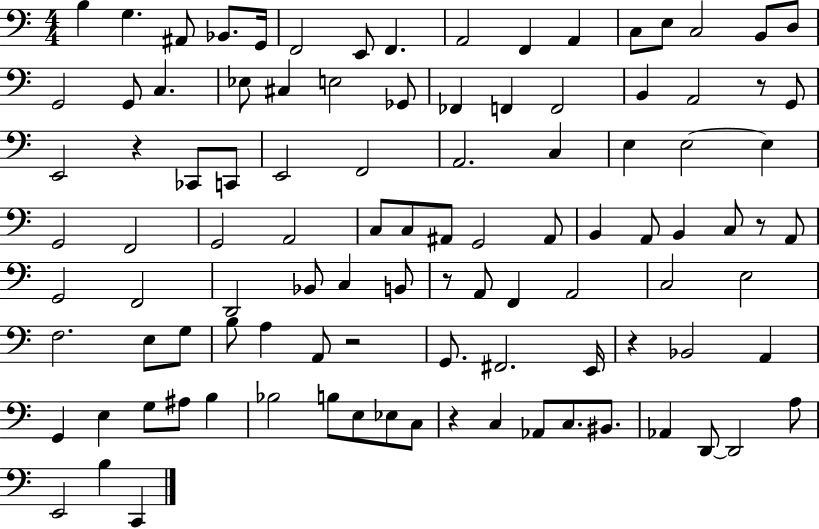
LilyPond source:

{
  \clef bass
  \numericTimeSignature
  \time 4/4
  \key c \major
  b4 g4. ais,8 bes,8. g,16 | f,2 e,8 f,4. | a,2 f,4 a,4 | c8 e8 c2 b,8 d8 | \break g,2 g,8 c4. | ees8 cis4 e2 ges,8 | fes,4 f,4 f,2 | b,4 a,2 r8 g,8 | \break e,2 r4 ces,8 c,8 | e,2 f,2 | a,2. c4 | e4 e2~ e4 | \break g,2 f,2 | g,2 a,2 | c8 c8 ais,8 g,2 ais,8 | b,4 a,8 b,4 c8 r8 a,8 | \break g,2 f,2 | d,2 bes,8 c4 b,8 | r8 a,8 f,4 a,2 | c2 e2 | \break f2. e8 g8 | b8 a4 a,8 r2 | g,8. fis,2. e,16 | r4 bes,2 a,4 | \break g,4 e4 g8 ais8 b4 | bes2 b8 e8 ees8 c8 | r4 c4 aes,8 c8. bis,8. | aes,4 d,8~ d,2 a8 | \break e,2 b4 c,4 | \bar "|."
}